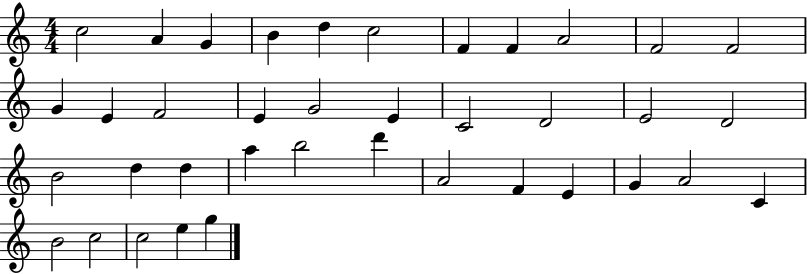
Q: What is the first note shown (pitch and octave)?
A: C5